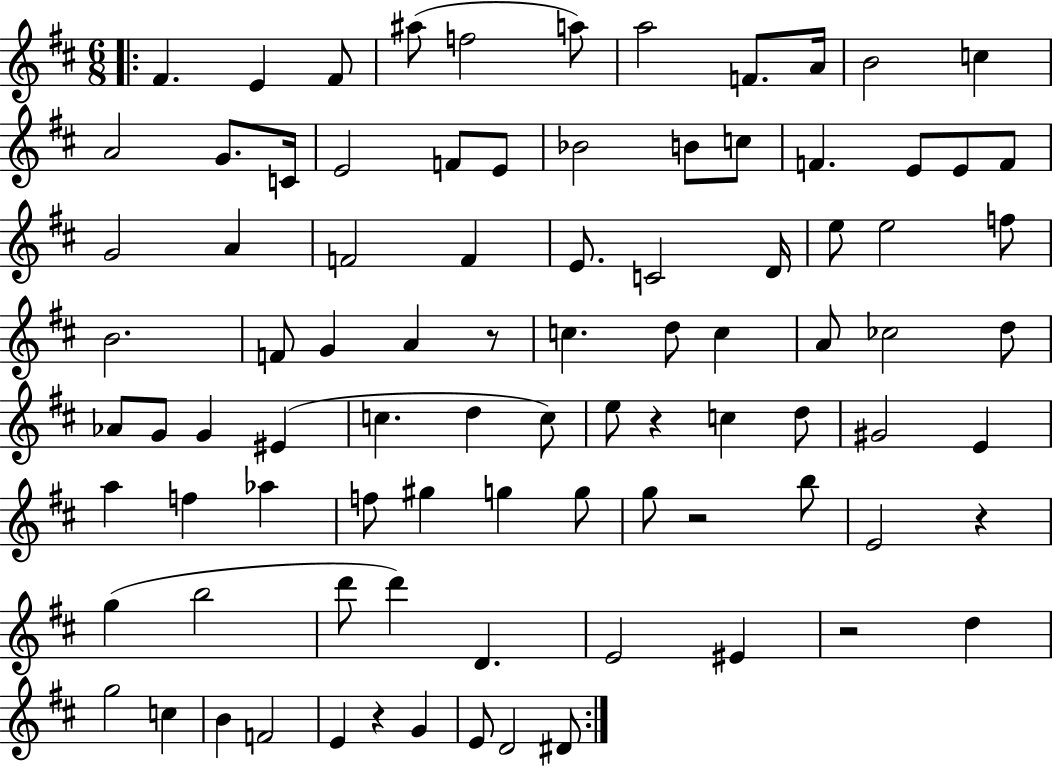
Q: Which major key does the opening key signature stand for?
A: D major